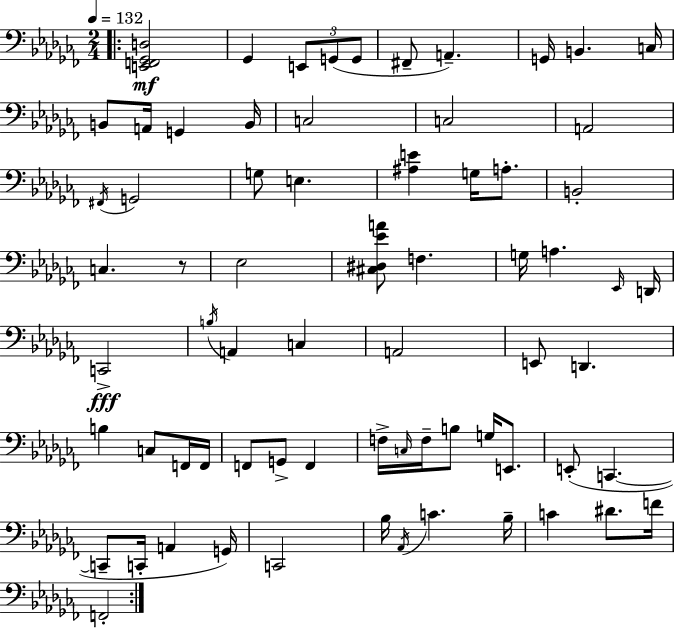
[E2,F2,Gb2,D3]/h Gb2/q 3(E2/e G2/e G2/e) F#2/e A2/q. G2/s B2/q. C3/s B2/e A2/s G2/q B2/s C3/h C3/h A2/h {F#2/s} G2/h G3/e E3/q. [A#3,E4]/q G3/s A3/e. B2/h C3/q. R/e Eb3/h [C#3,D#3,Eb4,A4]/e F3/q. G3/s A3/q. {Eb2/s} D2/s C2/h {B3/s} A2/q C3/q A2/h E2/e D2/q. B3/q C3/e F2/s F2/s F2/e G2/e F2/q F3/s {C3/s} F3/s B3/e G3/s E2/e. E2/e C2/q. C2/e C2/s A2/q G2/s C2/h Bb3/s {Ab2/s} C4/q. Bb3/s C4/q D#4/e. F4/s F2/h